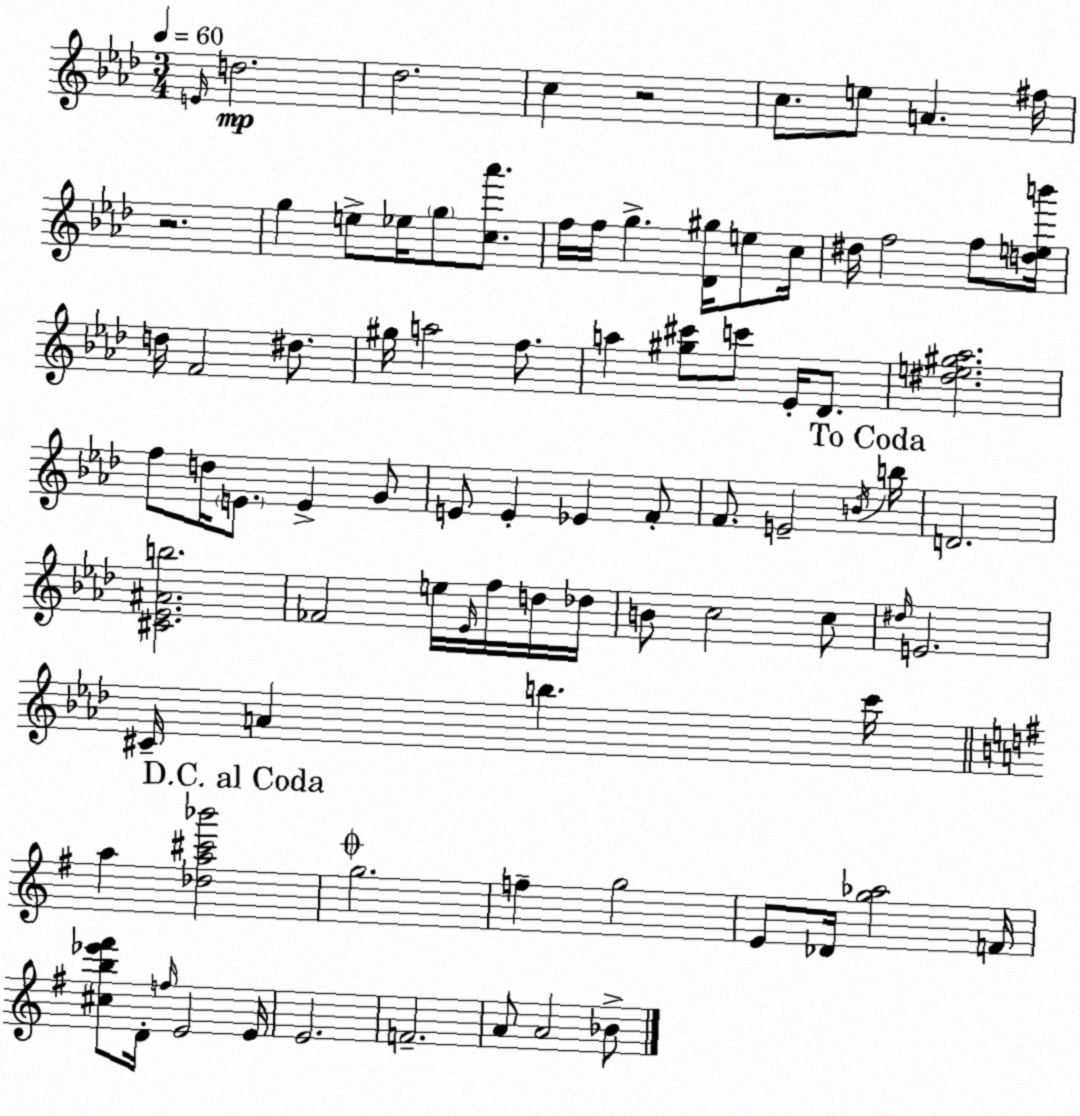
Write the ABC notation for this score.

X:1
T:
M:3/4
L:1/8
Q:1/4=60
K:Ab
{=E/2} !mp!=d6 | d6 | c2 z4 | c3/2 =e =A3 ^f/2 |
z6 | g2 !accent!=e _e/2 g [ca']3/2 | f/2 f/2 !accent!g3 [D^g]/2 =e c/2 | ^d/2 f4 f [=d=e=b']/2 |
=d/2 F4 ^d3/2 | ^g/2 =a4 f3/2 | =a2 [^g^c'] =c' .E/2 D3/2 | [^d=e^ga]6 |
f =d/2 =E3/2 !accent!=E2 G | =E .=E2 _E2 .F | F3/2 !tenuto!=E4 {/=B/2} =b/2 "^To Coda"| =D6 |
[^CE^A=b]6 | _F4 =e/2 {_E/2} =f/2 =d/2 _d/2 | =B c4 c | {^d/2} =E6 |
!tenuto!^C/2 =A2 =b3 =c'/2 ||
K:Em
a2 [_da^c'_b']4 "^D.C. al Coda"| !coda!g6 | !tenuto!=f2 g4 | E _D/2 [g_a]4 =F/2 |
[^cb_e'f'] .D/2 {=f/2} =E4 =E/2 | E6 | !tenuto!=F6 | A A4 !accent!_B |]